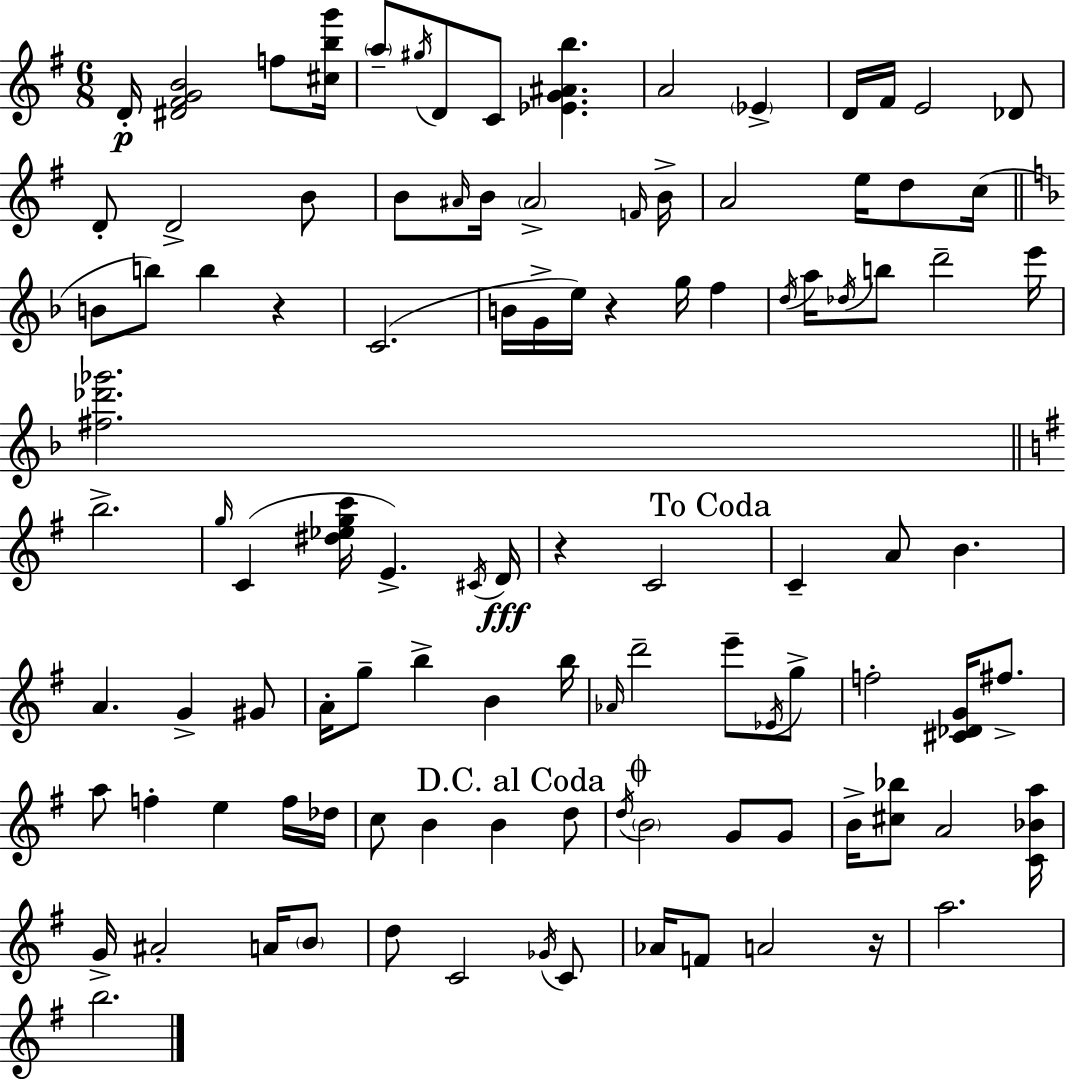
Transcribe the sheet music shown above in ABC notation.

X:1
T:
M:6/8
L:1/8
K:Em
!p!.D/2 [^DFGB]4 =f [^cbg']/2 | !tenuto!a {/^g/2} D C [_E=G^Ab]3 | A4 !accent!_E2 | D/2 F/2 E4 _D |
.D !accent!D4 B | B {^A/2} B/2 !accent!^A4 {=F/2} !accent!B/2 | A4 e/2 d (c/2 ||
K:F
=B =b) =b2 z2 | (C6 | =B/2 !accent!G/2 e/2) z2 g/2 f2 | {/d/2} a/2 {/_d/2} =b !tenuto!=d'4 e'/2 |
[^f_d'_g']6 ||
K:G
!accent!b6 | {g/2} (C2 [^d_egc']/2 !accent!=E3) {/^C/2} !fff!=D/2 | z2 C4 "^To Coda"| !tenuto!C2 A B3 |
A3 !accent!G2 ^G | .A/2 !tenuto!g !accent!b2 B2 b/2 | {_A/2} !tenuto!d'4 !tenuto!e' {/_E/2} !accent!g | .=f4 [^C_DG]/2 !accent!^f3/2 |
a .=f2 e2 =f/2 _d/2 | c B2 B2 d "^D.C. al Coda"| {/d/2} !coda!B4 G G | !accent!B/2 [^c_b] A4 [=C_Ba]/2 |
!accent!G/2 .^A4 =A/2 B | d C4 {/_G/2} C | _A/2 =F =A4 z/2 | a6 |
b6 |]